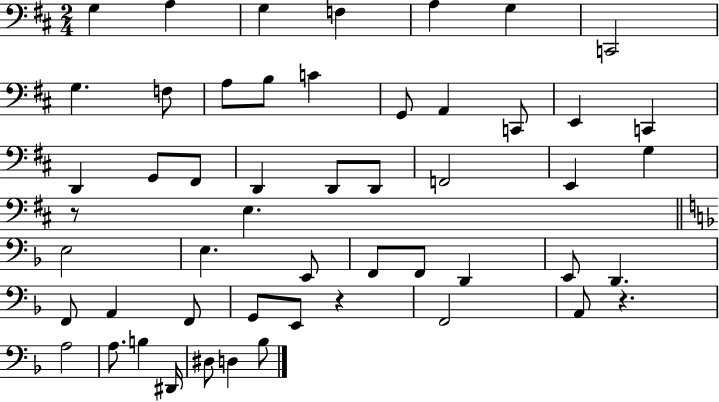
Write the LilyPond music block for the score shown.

{
  \clef bass
  \numericTimeSignature
  \time 2/4
  \key d \major
  g4 a4 | g4 f4 | a4 g4 | c,2 | \break g4. f8 | a8 b8 c'4 | g,8 a,4 c,8 | e,4 c,4 | \break d,4 g,8 fis,8 | d,4 d,8 d,8 | f,2 | e,4 g4 | \break r8 e4. | \bar "||" \break \key f \major e2 | e4. e,8 | f,8 f,8 d,4 | e,8 d,4. | \break f,8 a,4 f,8 | g,8 e,8 r4 | f,2 | a,8 r4. | \break a2 | a8. b4 dis,16 | dis8 d4 bes8 | \bar "|."
}